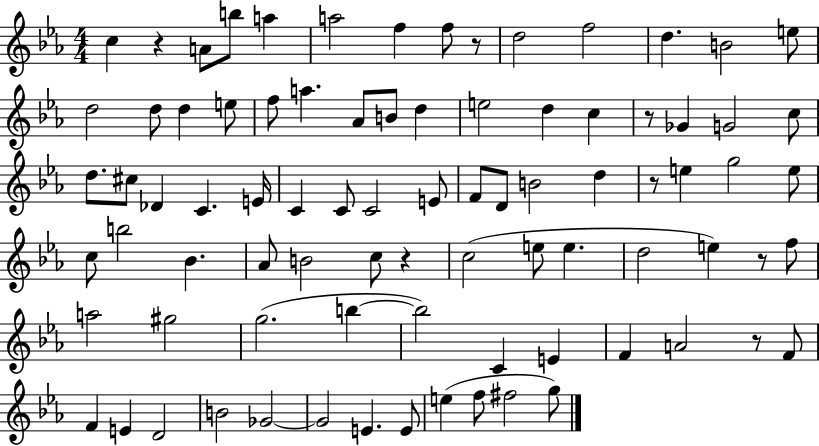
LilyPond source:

{
  \clef treble
  \numericTimeSignature
  \time 4/4
  \key ees \major
  c''4 r4 a'8 b''8 a''4 | a''2 f''4 f''8 r8 | d''2 f''2 | d''4. b'2 e''8 | \break d''2 d''8 d''4 e''8 | f''8 a''4. aes'8 b'8 d''4 | e''2 d''4 c''4 | r8 ges'4 g'2 c''8 | \break d''8. cis''8 des'4 c'4. e'16 | c'4 c'8 c'2 e'8 | f'8 d'8 b'2 d''4 | r8 e''4 g''2 e''8 | \break c''8 b''2 bes'4. | aes'8 b'2 c''8 r4 | c''2( e''8 e''4. | d''2 e''4) r8 f''8 | \break a''2 gis''2 | g''2.( b''4~ | b''2) c'4 e'4 | f'4 a'2 r8 f'8 | \break f'4 e'4 d'2 | b'2 ges'2~ | ges'2 e'4. e'8 | e''4( f''8 fis''2 g''8) | \break \bar "|."
}